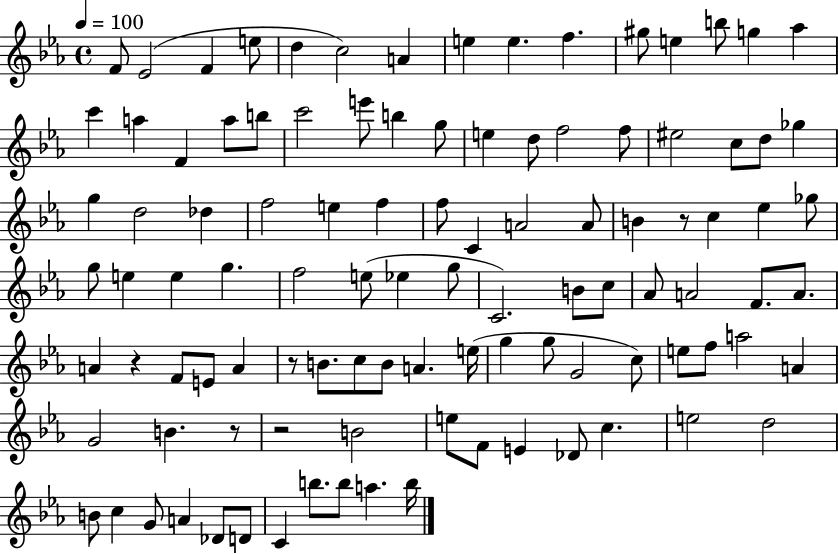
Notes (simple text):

F4/e Eb4/h F4/q E5/e D5/q C5/h A4/q E5/q E5/q. F5/q. G#5/e E5/q B5/e G5/q Ab5/q C6/q A5/q F4/q A5/e B5/e C6/h E6/e B5/q G5/e E5/q D5/e F5/h F5/e E#5/h C5/e D5/e Gb5/q G5/q D5/h Db5/q F5/h E5/q F5/q F5/e C4/q A4/h A4/e B4/q R/e C5/q Eb5/q Gb5/e G5/e E5/q E5/q G5/q. F5/h E5/e Eb5/q G5/e C4/h. B4/e C5/e Ab4/e A4/h F4/e. A4/e. A4/q R/q F4/e E4/e A4/q R/e B4/e. C5/e B4/e A4/q. E5/s G5/q G5/e G4/h C5/e E5/e F5/e A5/h A4/q G4/h B4/q. R/e R/h B4/h E5/e F4/e E4/q Db4/e C5/q. E5/h D5/h B4/e C5/q G4/e A4/q Db4/e D4/e C4/q B5/e. B5/e A5/q. B5/s